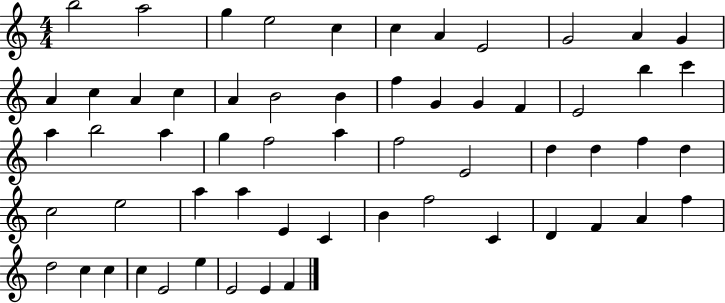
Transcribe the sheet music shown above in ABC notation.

X:1
T:
M:4/4
L:1/8
K:C
b4 a4 | g2 e4 c2 | c2 A2 E4 | G4 A2 G2 |
A2 c2 A2 c2 | A2 B4 B2 | f2 G2 G2 F2 | E4 b2 c'2 |
a2 b4 a2 | g2 f4 a2 | f4 E4 | d2 d2 f2 d2 |
c4 e4 | a2 a2 E2 C2 | B2 f4 C2 | D2 F2 A2 f2 |
d4 c2 c2 | c2 E4 e2 | E4 E2 F2 |]